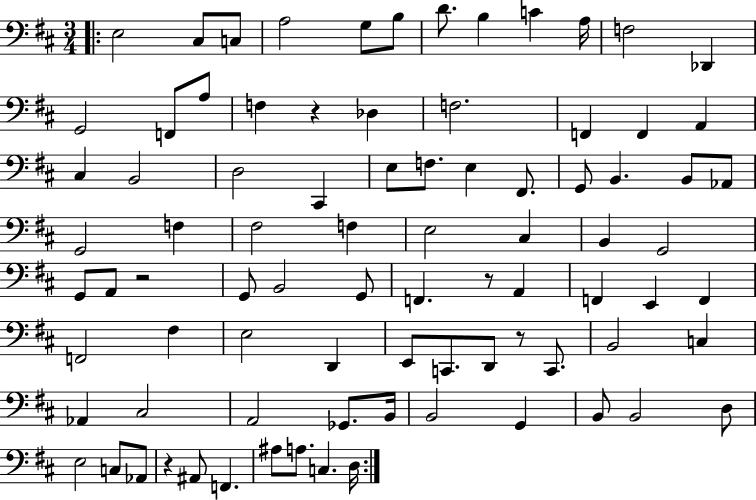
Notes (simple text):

E3/h C#3/e C3/e A3/h G3/e B3/e D4/e. B3/q C4/q A3/s F3/h Db2/q G2/h F2/e A3/e F3/q R/q Db3/q F3/h. F2/q F2/q A2/q C#3/q B2/h D3/h C#2/q E3/e F3/e. E3/q F#2/e. G2/e B2/q. B2/e Ab2/e G2/h F3/q F#3/h F3/q E3/h C#3/q B2/q G2/h G2/e A2/e R/h G2/e B2/h G2/e F2/q. R/e A2/q F2/q E2/q F2/q F2/h F#3/q E3/h D2/q E2/e C2/e. D2/e R/e C2/e. B2/h C3/q Ab2/q C#3/h A2/h Gb2/e. B2/s B2/h G2/q B2/e B2/h D3/e E3/h C3/e Ab2/e R/q A#2/e F2/q. A#3/e A3/e. C3/q. D3/s